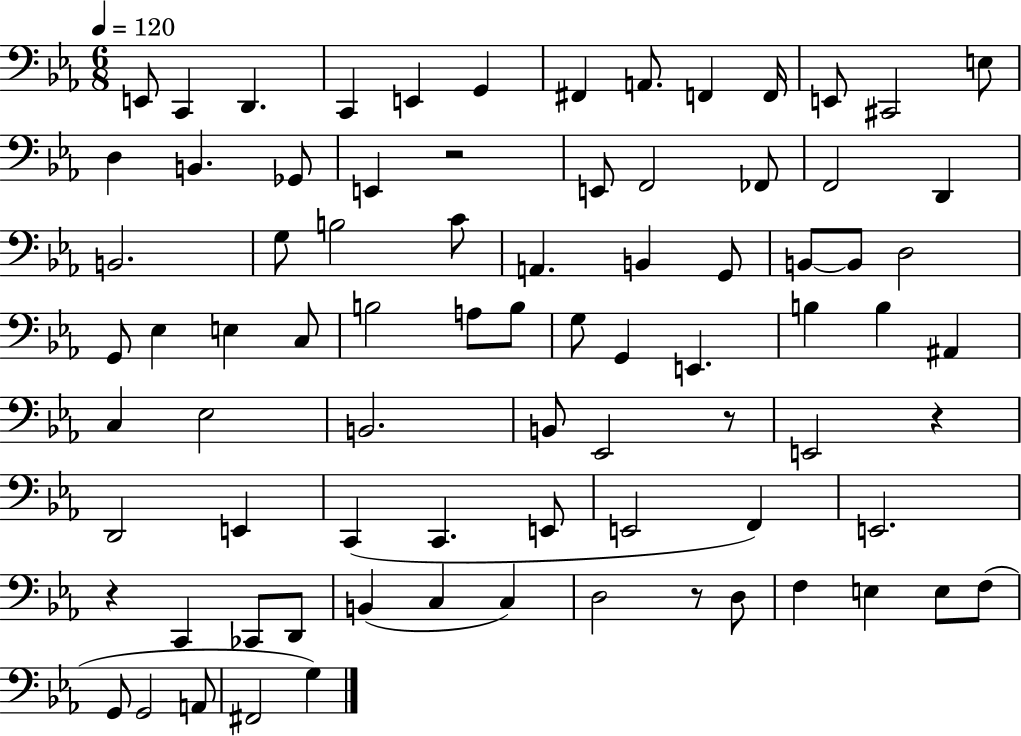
X:1
T:
M:6/8
L:1/8
Q:1/4=120
K:Eb clef=bass
=E,, C,,2 D,,3 | C,,2 =E,,2 G,,2 | ^F,,2 =A,,3/2 =F,,2 =F,,/2 | =E,, ^C,,4 =E, |
D,2 =B,,3 _G,, | =E,,2 z4 | =E,, F,,4 _F,, | F,,4 D,,2 |
=B,,6 | G, =B,4 C | =A,,3 =B,,2 G,, | =B,,- =B,, D,4 |
G,, E,2 =E,2 C, | =B,4 =A, =B, | G, G,,2 =E,,3 | =B,2 =B,2 ^A,,2 |
C,2 E,4 | =B,,6 | =B,, E,,4 z | =E,,4 z2 |
D,,4 =E,,2 | (C,,2 C,,3 =E,, | =E,,4 F,,2) | =E,,6 |
z2 C,,2 _C,, D,, | (=B,,2 C,2 C,2) | D,4 z D, | F,2 =E,2 =E, (F, |
G,, G,,4 =A,, | ^F,,4 G,2) |]